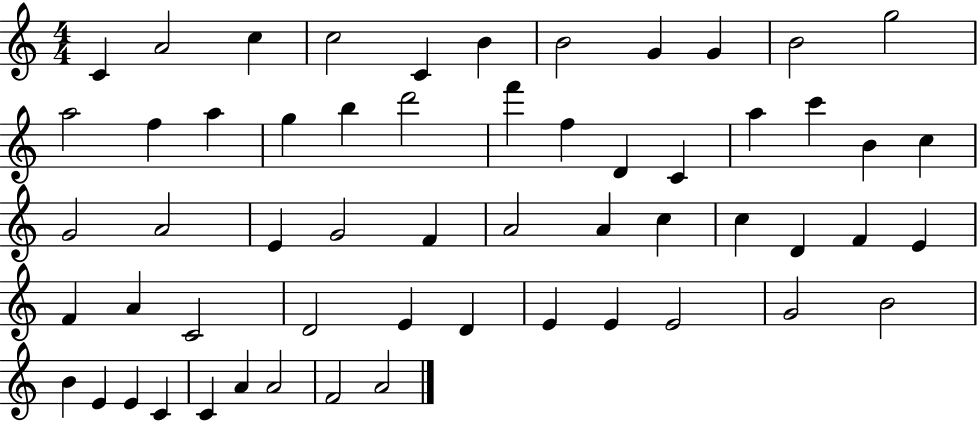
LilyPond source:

{
  \clef treble
  \numericTimeSignature
  \time 4/4
  \key c \major
  c'4 a'2 c''4 | c''2 c'4 b'4 | b'2 g'4 g'4 | b'2 g''2 | \break a''2 f''4 a''4 | g''4 b''4 d'''2 | f'''4 f''4 d'4 c'4 | a''4 c'''4 b'4 c''4 | \break g'2 a'2 | e'4 g'2 f'4 | a'2 a'4 c''4 | c''4 d'4 f'4 e'4 | \break f'4 a'4 c'2 | d'2 e'4 d'4 | e'4 e'4 e'2 | g'2 b'2 | \break b'4 e'4 e'4 c'4 | c'4 a'4 a'2 | f'2 a'2 | \bar "|."
}